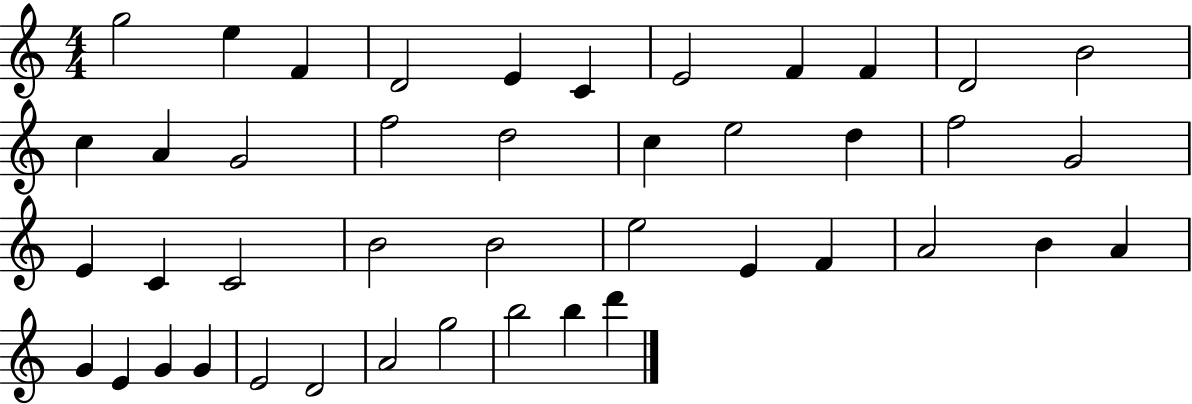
G5/h E5/q F4/q D4/h E4/q C4/q E4/h F4/q F4/q D4/h B4/h C5/q A4/q G4/h F5/h D5/h C5/q E5/h D5/q F5/h G4/h E4/q C4/q C4/h B4/h B4/h E5/h E4/q F4/q A4/h B4/q A4/q G4/q E4/q G4/q G4/q E4/h D4/h A4/h G5/h B5/h B5/q D6/q